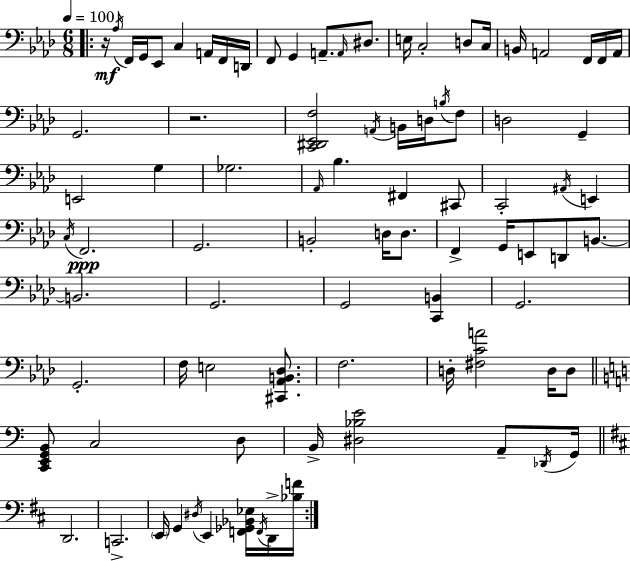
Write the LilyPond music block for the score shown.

{
  \clef bass
  \numericTimeSignature
  \time 6/8
  \key f \minor
  \tempo 4 = 100
  \repeat volta 2 { \bar ".|:" r16\mf \acciaccatura { aes16 } f,16 g,16 ees,8 c4 a,16 f,16 d,16 | f,8 g,4 a,8.-- \grace { a,16 } dis8. | e16 c2-. d8 c16 | b,16 a,2 f,16 f,16 a,16 | \break g,2. | r2. | <c, dis, ees, f>2 \acciaccatura { a,16 } b,16 d16 \acciaccatura { b16 } f8 | d2 g,4-- | \break e,2 g4 | ges2. | \grace { aes,16 } bes4. fis,4 cis,8 | c,2-. \acciaccatura { ais,16 } e,4 | \break \acciaccatura { c16 }\ppp f,2. | g,2. | b,2-. d16 d8. | f,4-> g,16 e,8 d,8 b,8.~ | \break b,2. | g,2. | g,2 <c, b,>4 | g,2. | \break g,2.-. | f16 e2 <cis, aes, b, des>8. | f2. | d16-. <fis c' a'>2 d16 d8 | \break \bar "||" \break \key a \minor <c, e, g, b,>8 c2 d8 | b,16-> <dis bes e'>2 a,8-- \acciaccatura { des,16 } g,16 | \bar "||" \break \key d \major d,2. | c,2.-> | \parenthesize e,16 g,4 \acciaccatura { dis16 } e,4 <f, ges, bes, ees>16 \acciaccatura { f,16 } d,16-> <bes f'>16 | }
}